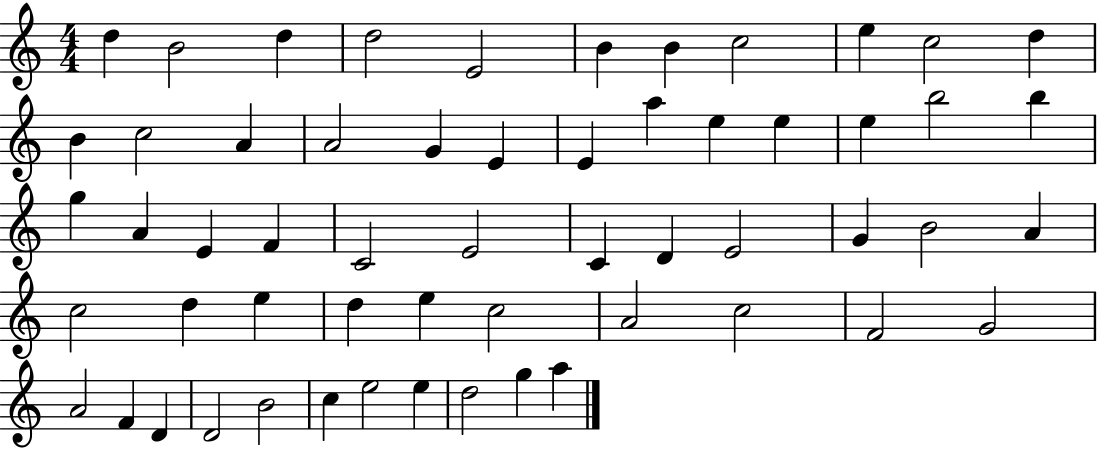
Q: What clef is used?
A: treble